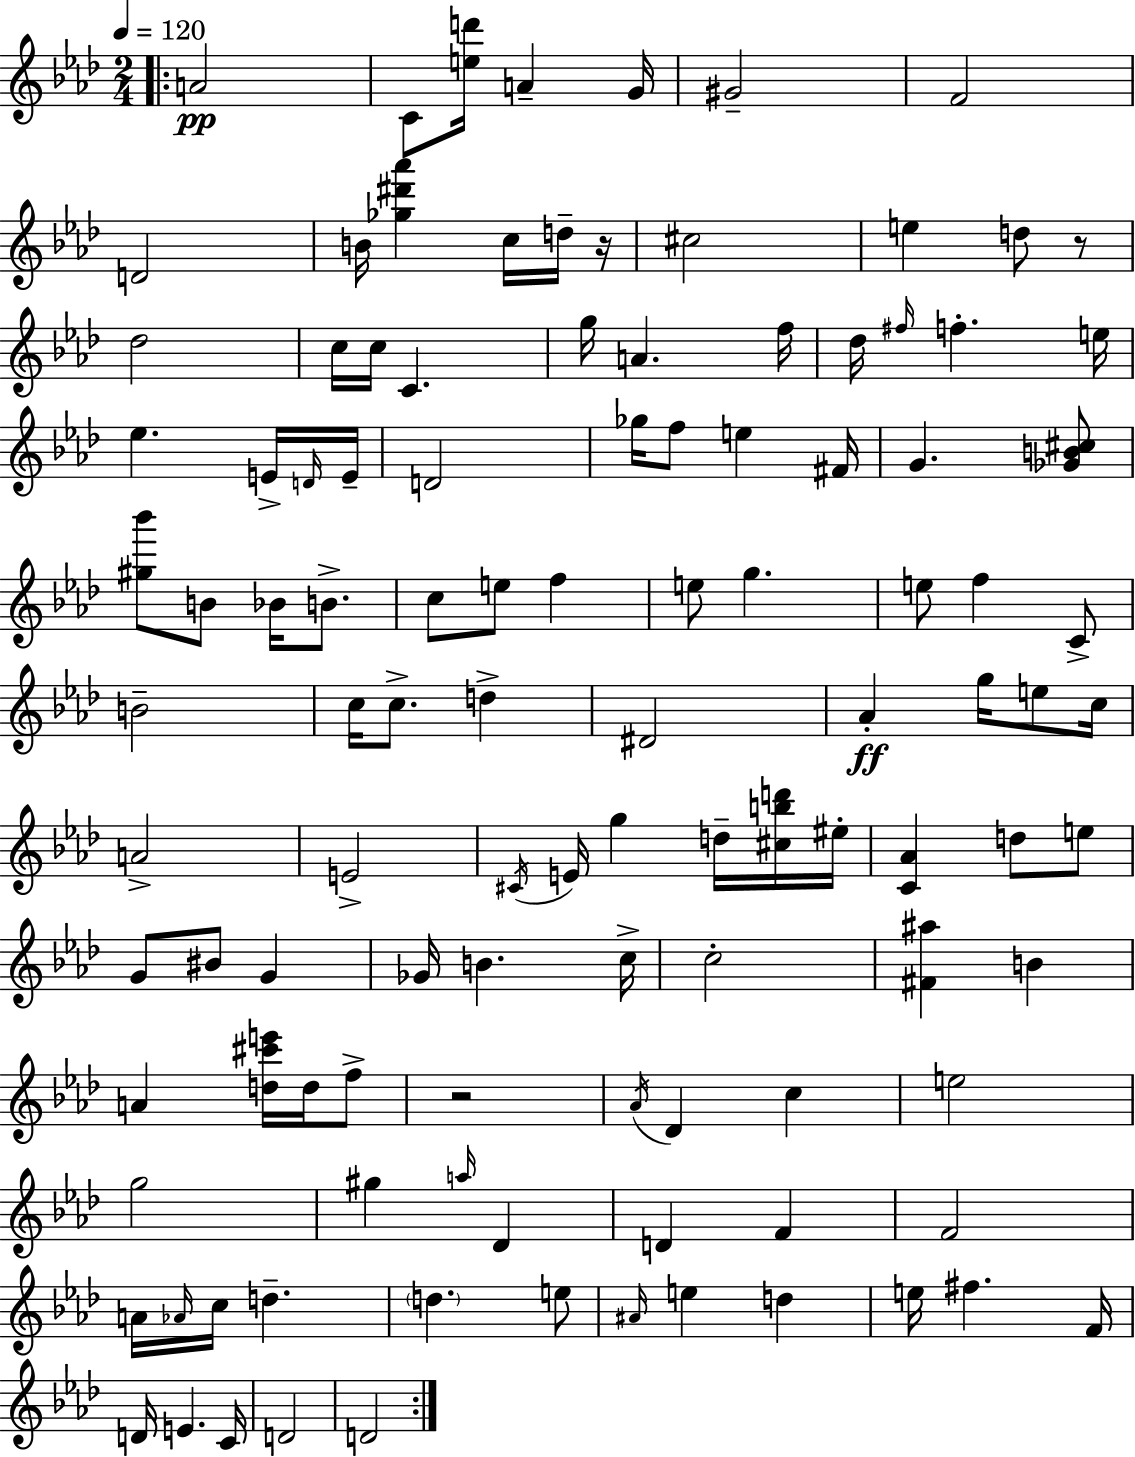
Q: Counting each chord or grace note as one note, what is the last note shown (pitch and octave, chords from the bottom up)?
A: D4